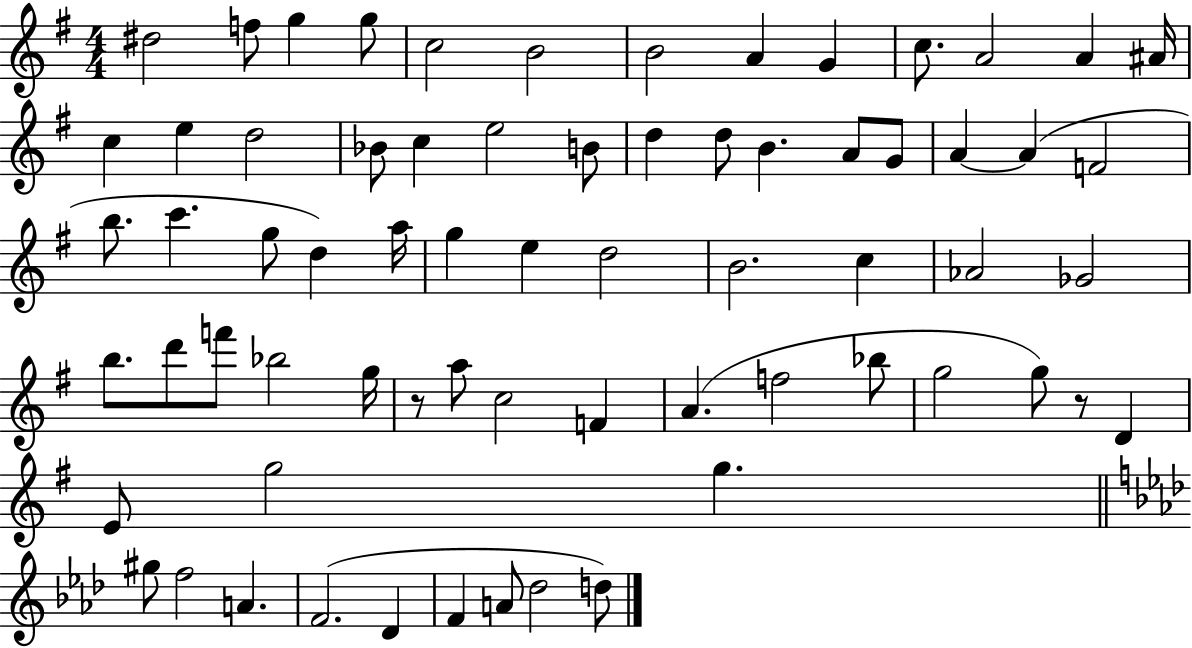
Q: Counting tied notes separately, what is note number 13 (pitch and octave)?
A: A#4